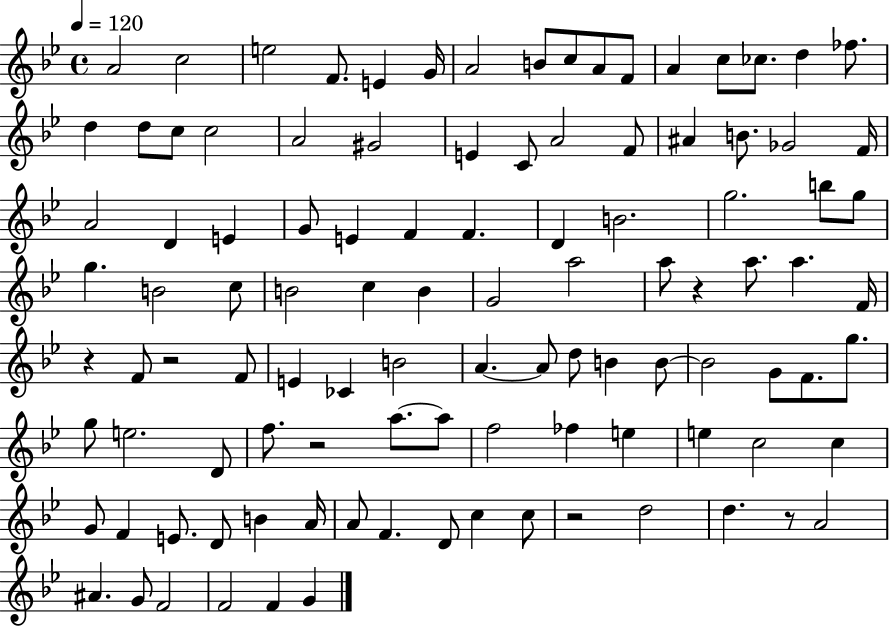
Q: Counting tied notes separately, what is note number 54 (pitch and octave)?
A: F4